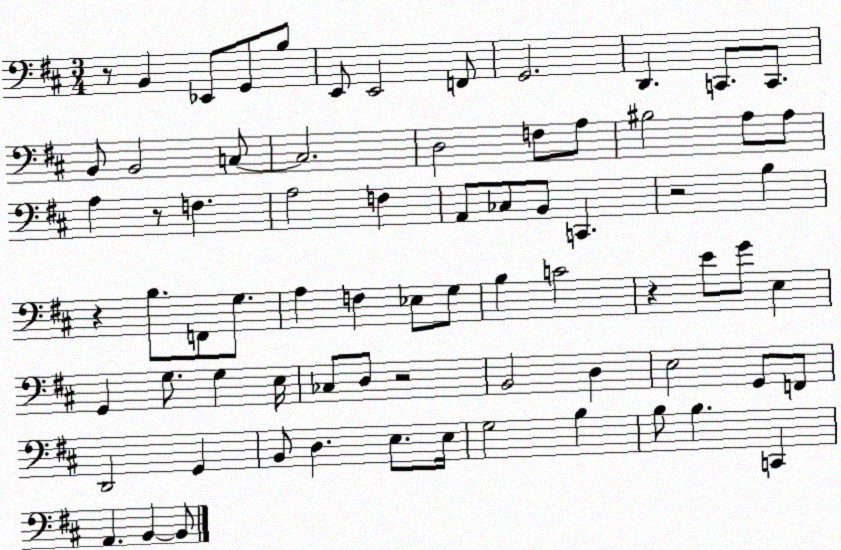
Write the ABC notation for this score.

X:1
T:
M:3/4
L:1/8
K:D clef=bass
z B,,2 _E,, G,, B, | E,, E,,4 =F,, | G,,6 | D,,3 =C,,3/2 =C,,3/2 |
B,, B,,4 =C,- | =C,6 | D,4 =F, A, | ^B,4 A, A, |
A,2 z =F,3 | A,4 =F,2 | A,, _C, B,, =C,,3 | z4 B,2 |
z2 B,3/2 =F,, G,3/2 | A,2 =F,2 _E, G, | B,2 =C4 | z2 E G E,2 |
G,,2 G,3/2 G,2 E,/2 | _C, D, z4 | B,,4 D,2 | E,4 G,, =F,, |
D,,4 G,,2 | B,, D,3 E,3/2 E,/2 | G,4 B,2 | B, B,3 =C,,2 |
A,,3 B,,2- B,, |]